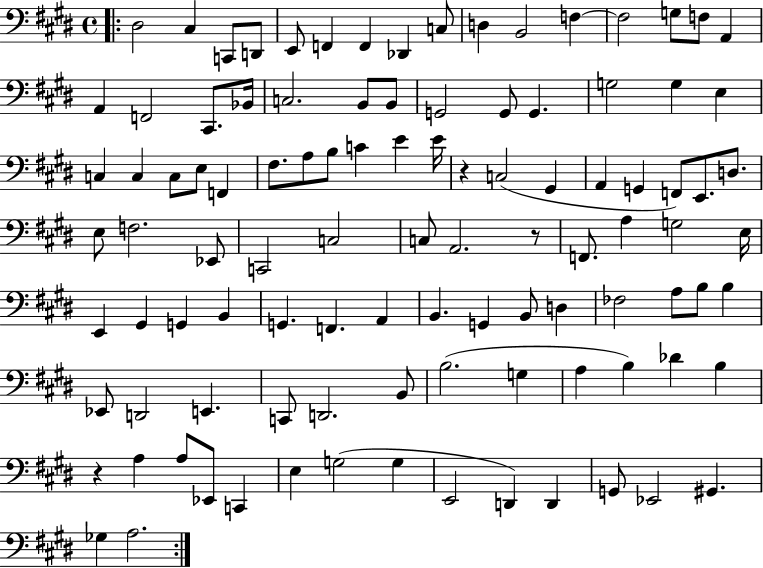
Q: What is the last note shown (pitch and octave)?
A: A3